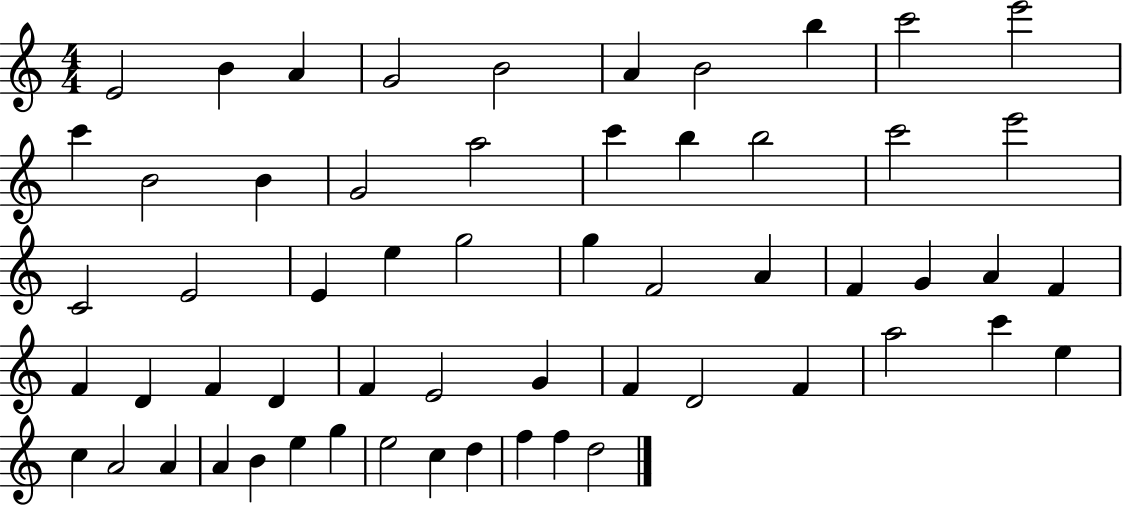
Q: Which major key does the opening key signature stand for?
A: C major